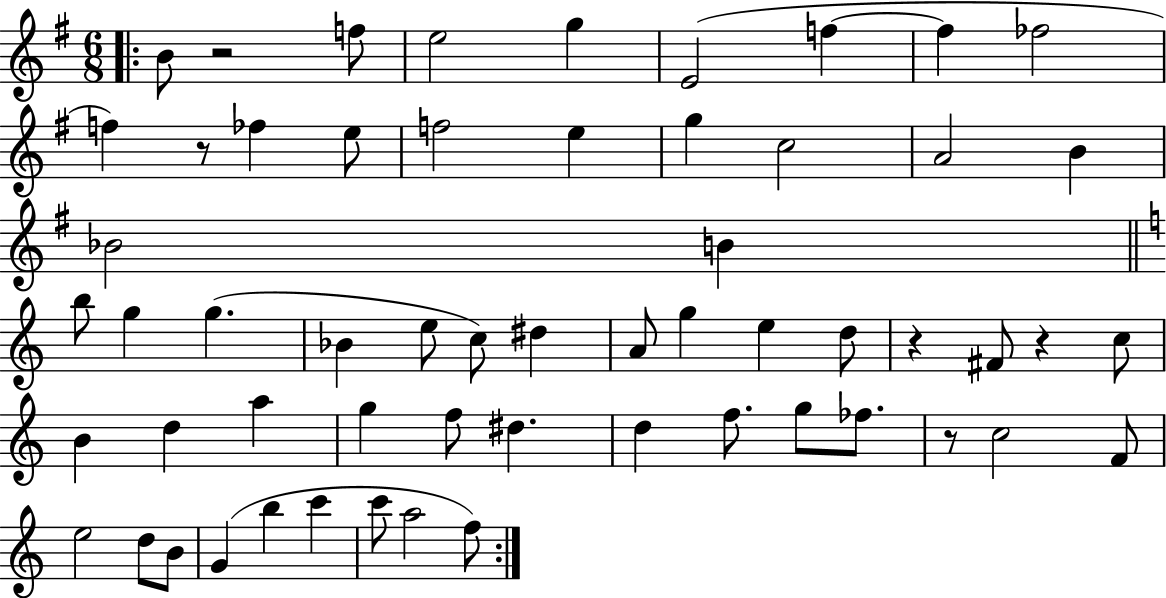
{
  \clef treble
  \numericTimeSignature
  \time 6/8
  \key g \major
  \repeat volta 2 { \bar ".|:" b'8 r2 f''8 | e''2 g''4 | e'2( f''4~ | f''4 fes''2 | \break f''4) r8 fes''4 e''8 | f''2 e''4 | g''4 c''2 | a'2 b'4 | \break bes'2 b'4 | \bar "||" \break \key a \minor b''8 g''4 g''4.( | bes'4 e''8 c''8) dis''4 | a'8 g''4 e''4 d''8 | r4 fis'8 r4 c''8 | \break b'4 d''4 a''4 | g''4 f''8 dis''4. | d''4 f''8. g''8 fes''8. | r8 c''2 f'8 | \break e''2 d''8 b'8 | g'4( b''4 c'''4 | c'''8 a''2 f''8) | }
}